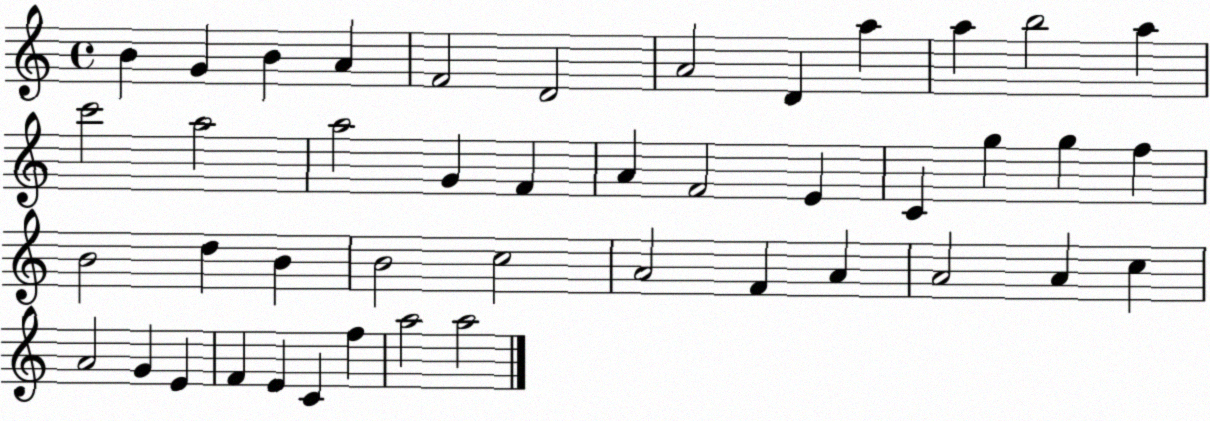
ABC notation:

X:1
T:
M:C
L:1/8
K:C
B2 G2 B2 A2 | F4 D4 | A4 D2 a2 | a2 b4 a2 |
c'4 a4 | a4 G2 F2 | A2 F4 E2 | C2 g2 g2 f2 |
B4 d2 B2 | B4 c4 | A4 F2 A2 | A4 A2 c2 |
A4 G2 E2 | F2 E2 C2 f2 | a4 a4 |]